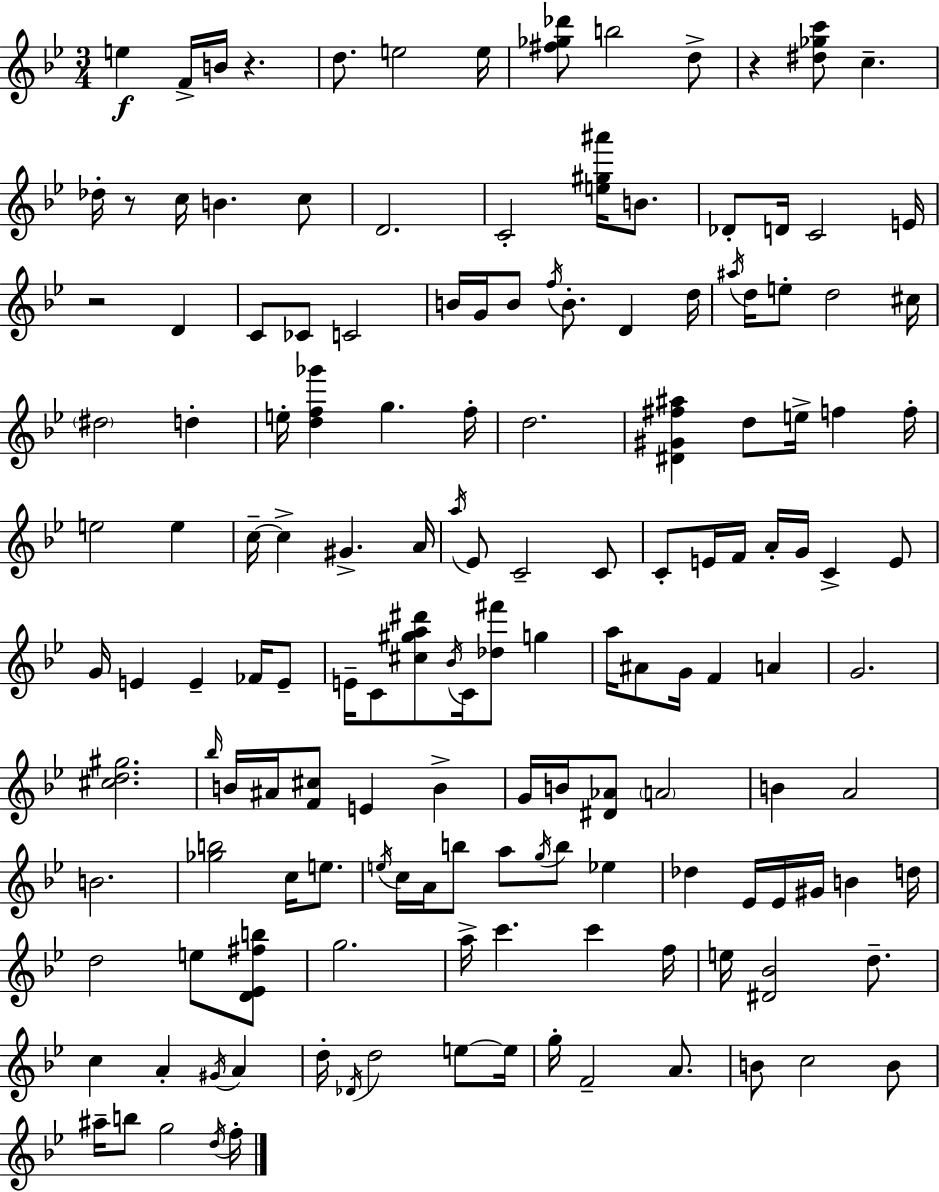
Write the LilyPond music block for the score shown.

{
  \clef treble
  \numericTimeSignature
  \time 3/4
  \key bes \major
  e''4\f f'16-> b'16 r4. | d''8. e''2 e''16 | <fis'' ges'' des'''>8 b''2 d''8-> | r4 <dis'' ges'' c'''>8 c''4.-- | \break des''16-. r8 c''16 b'4. c''8 | d'2. | c'2-. <e'' gis'' ais'''>16 b'8. | des'8-. d'16 c'2 e'16 | \break r2 d'4 | c'8 ces'8 c'2 | b'16 g'16 b'8 \acciaccatura { f''16 } b'8.-. d'4 d''16 | \acciaccatura { ais''16 } d''16 e''8-. d''2 cis''16 | \break \parenthesize dis''2 d''4-. | e''16-. <d'' f'' ges'''>4 g''4. f''16-. | d''2. | <dis' gis' fis'' ais''>4 d''8 e''16-> f''4 f''16-. | \break e''2 e''4 | c''16--~ c''4-> gis'4.-> a'16 | \acciaccatura { a''16 } ees'8 c'2-- c'8 | c'8-. e'16 f'16 a'16-. g'16 c'4-> e'8 | \break g'16 e'4 e'4-- fes'16 e'8-- | e'16-- c'8 <cis'' gis'' a'' dis'''>8 \acciaccatura { bes'16 } c'16 <des'' fis'''>8 g''4 | a''16 ais'8 g'16 f'4 a'4 | g'2. | \break <cis'' d'' gis''>2. | \grace { bes''16 } b'16 ais'16 <f' cis''>8 e'4 b'4-> | g'16 b'16 <dis' aes'>8 \parenthesize a'2 | b'4 a'2 | \break b'2. | <ges'' b''>2 c''16 e''8. | \acciaccatura { e''16 } c''16 a'16 b''8 a''8 \acciaccatura { g''16 } b''8 ees''4 | des''4 ees'16 ees'16 gis'16 b'4 d''16 | \break d''2 e''8 <d' ees' fis'' b''>8 | g''2. | a''16-> c'''4. c'''4 f''16 | e''16 <dis' bes'>2 d''8.-- | \break c''4 a'4-. \acciaccatura { gis'16 } a'4 | d''16-. \acciaccatura { des'16 } d''2 e''8~ e''16 | g''16-. f'2-- a'8. | b'8 c''2 b'8 | \break ais''16-- b''8 g''2 \acciaccatura { d''16 } f''16-. | \bar "|."
}